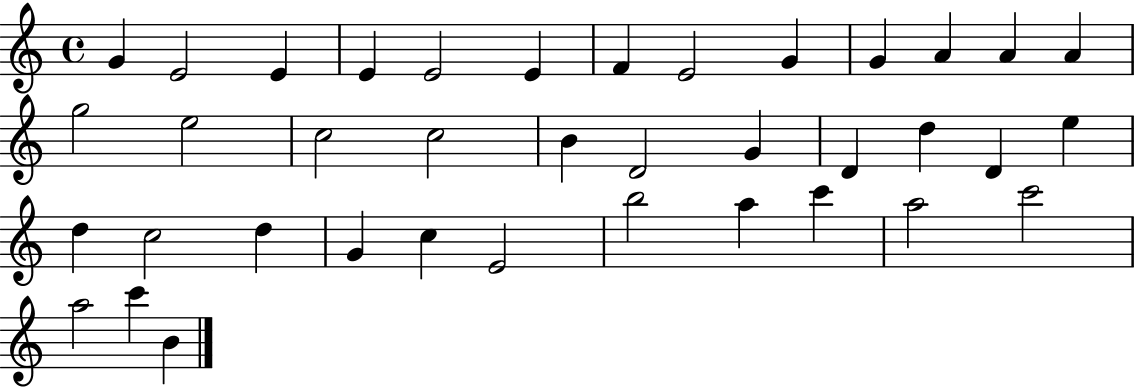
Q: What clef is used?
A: treble